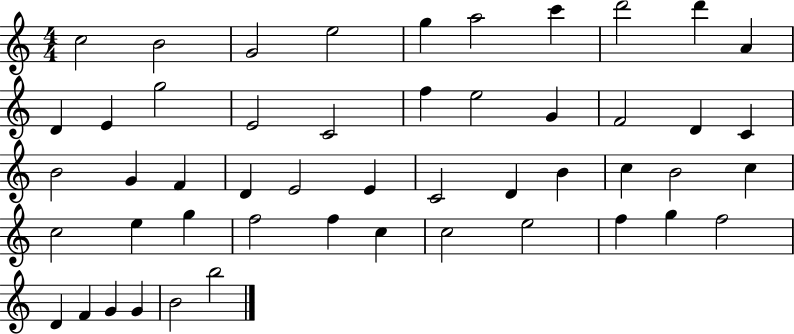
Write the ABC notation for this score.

X:1
T:
M:4/4
L:1/8
K:C
c4 B4 | G4 e4 | g2 a4 c'2 | d'4 d'2 A2 |
D2 E2 g4 | E4 C4 | f2 e4 G2 | F4 D2 C2 |
B4 G2 F2 | D2 E4 E2 | C4 D2 B2 | c2 B4 c2 |
c4 e2 g2 | f4 f2 c2 | c4 e4 | f2 g2 f4 |
D2 F2 G2 G2 | B4 b4 |]